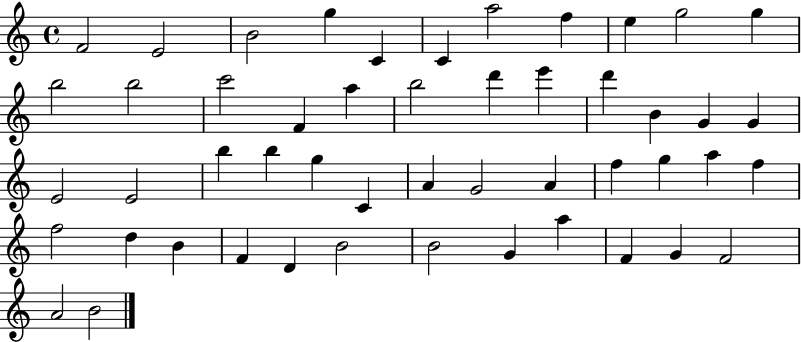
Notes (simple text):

F4/h E4/h B4/h G5/q C4/q C4/q A5/h F5/q E5/q G5/h G5/q B5/h B5/h C6/h F4/q A5/q B5/h D6/q E6/q D6/q B4/q G4/q G4/q E4/h E4/h B5/q B5/q G5/q C4/q A4/q G4/h A4/q F5/q G5/q A5/q F5/q F5/h D5/q B4/q F4/q D4/q B4/h B4/h G4/q A5/q F4/q G4/q F4/h A4/h B4/h